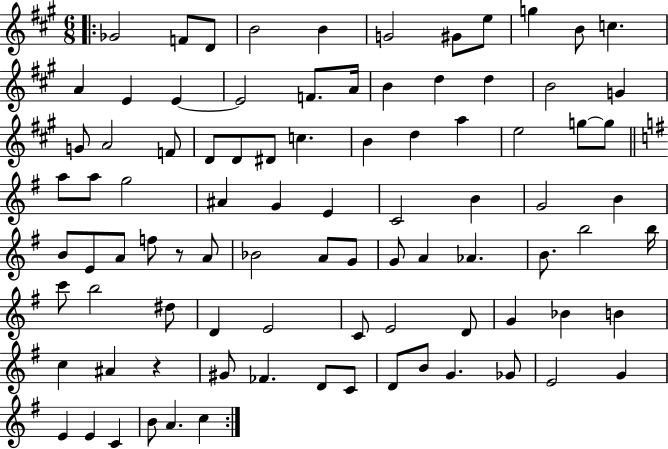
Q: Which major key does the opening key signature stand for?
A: A major